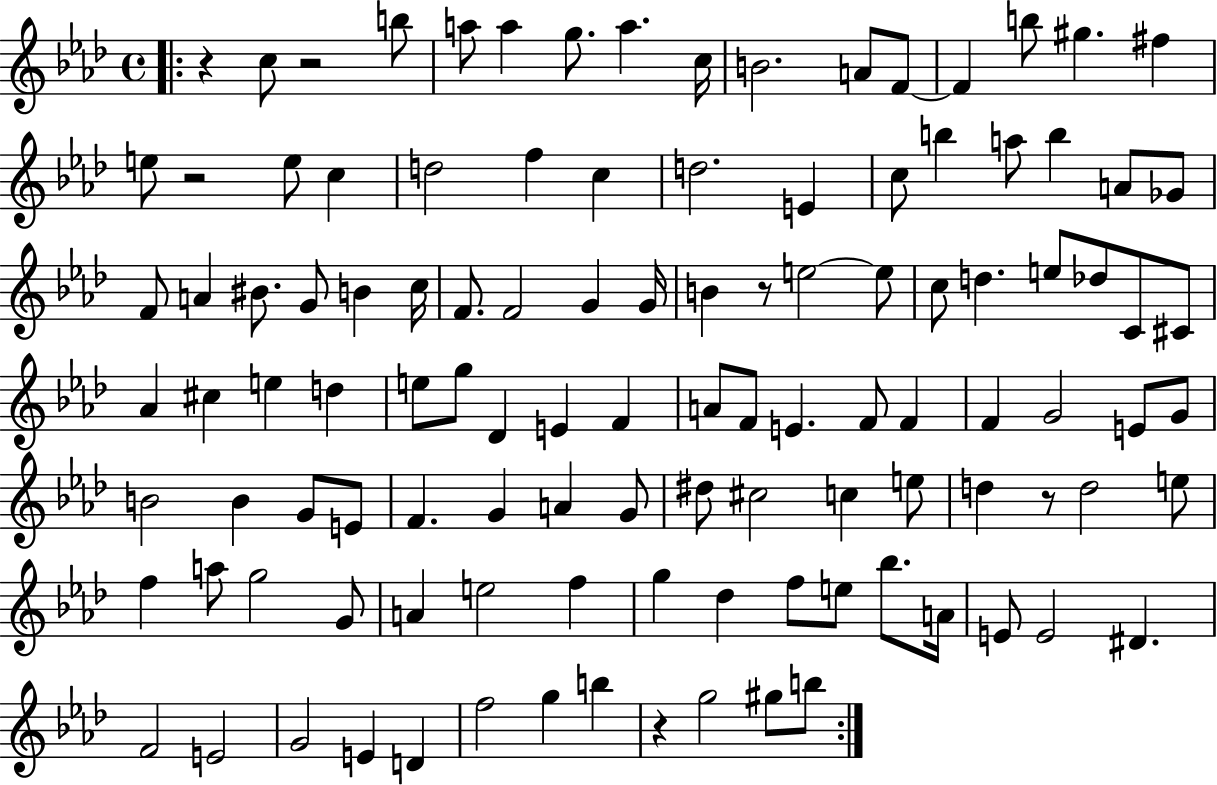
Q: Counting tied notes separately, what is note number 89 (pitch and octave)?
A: Db5